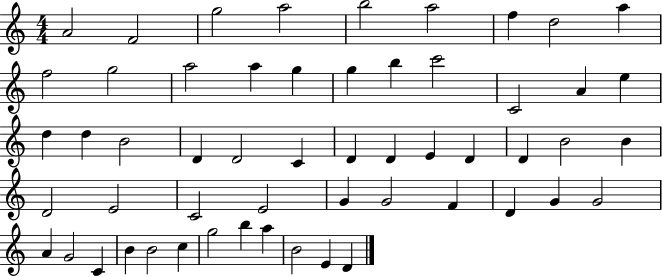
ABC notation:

X:1
T:
M:4/4
L:1/8
K:C
A4 F4 | g4 a4 | b4 a4 | f2 d4 a2 |
f4 g4 | a4 a2 g2 | g2 b2 c'4 | C4 A2 e2 |
d2 d2 B4 | D2 D4 C2 | D2 D2 E2 D2 | D2 B4 B2 |
D4 E4 | C4 E4 | G2 G4 F2 | D2 G2 G4 |
A2 G4 C2 | B2 B4 c2 | g4 b2 a2 | B4 E2 D2 |]